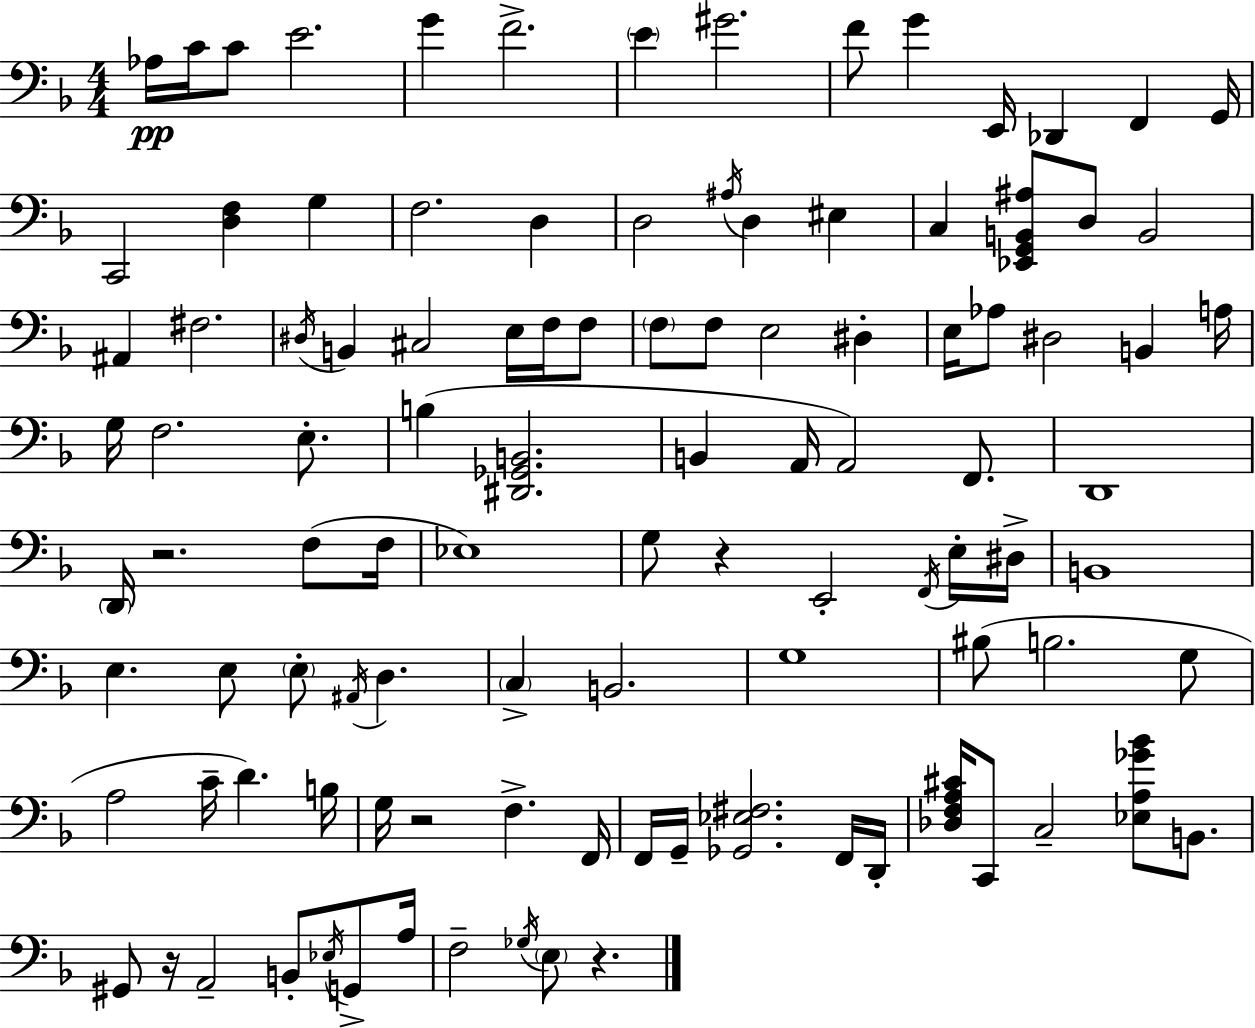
{
  \clef bass
  \numericTimeSignature
  \time 4/4
  \key d \minor
  aes16\pp c'16 c'8 e'2. | g'4 f'2.-> | \parenthesize e'4 gis'2. | f'8 g'4 e,16 des,4 f,4 g,16 | \break c,2 <d f>4 g4 | f2. d4 | d2 \acciaccatura { ais16 } d4 eis4 | c4 <ees, g, b, ais>8 d8 b,2 | \break ais,4 fis2. | \acciaccatura { dis16 } b,4 cis2 e16 f16 f8 | \parenthesize f8 f8 e2 dis4-. | e16 aes8 dis2 b,4 a16 | \break g16 f2. e8.-. | b4( <dis, ges, b,>2. | b,4 a,16 a,2) f,8. | d,1 | \break \parenthesize d,16 r2. f8( f16 | ees1) | g8 r4 e,2-. \acciaccatura { f,16 } e16-. dis16-> | b,1 | \break e4. e8 \parenthesize e8-. \acciaccatura { ais,16 } d4. | \parenthesize c4-> b,2. | g1 | bis8( b2. g8 | \break a2 c'16-- d'4.) b16 | g16 r2 f4.-> f,16 | f,16 g,16-- <ges, ees fis>2. f,16 d,16-. | <des f a cis'>16 c,8 c2-- <ees a ges' bes'>8 b,8. | \break gis,8 r16 a,2-- b,8-. \acciaccatura { ees16 } g,8-> a16 | f2-- \acciaccatura { ges16 } \parenthesize e8 r4. | \bar "|."
}